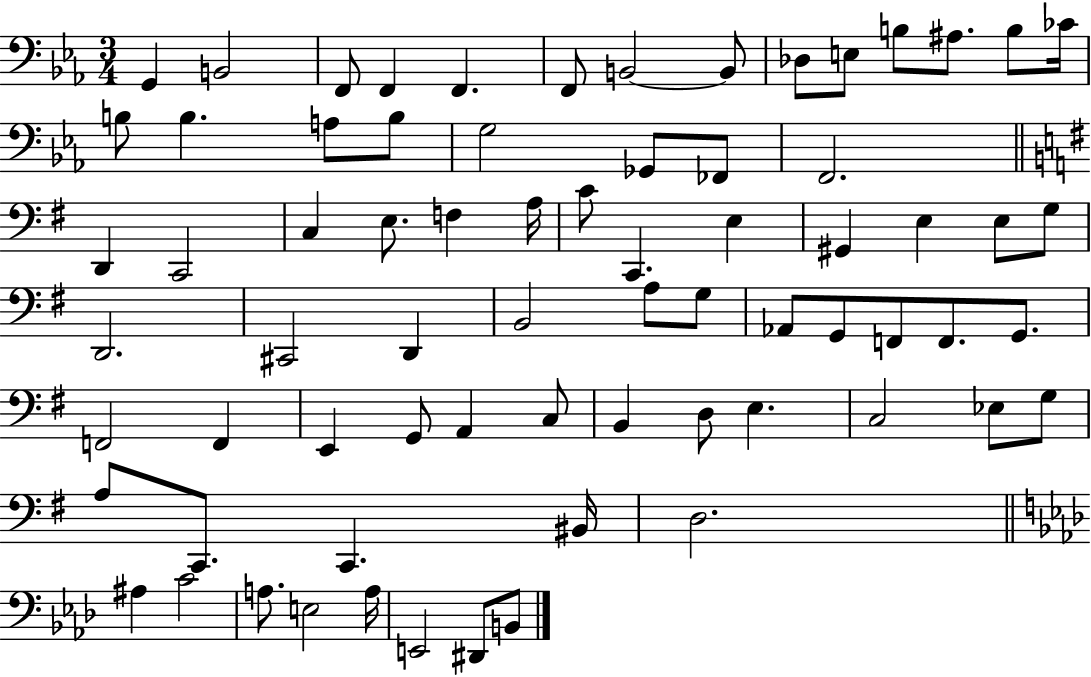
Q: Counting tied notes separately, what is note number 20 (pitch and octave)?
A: Gb2